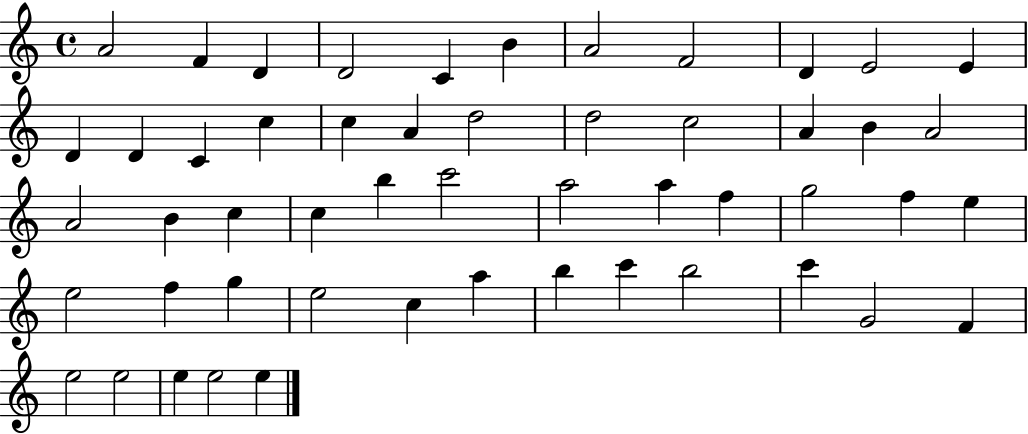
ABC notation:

X:1
T:
M:C
L:1/8
K:C
A4 F2 D2 | D4 C2 B2 | A4 F4 | D2 E4 E2 |
D2 D2 C2 c2 | c2 A2 d4 | d4 c4 | A2 B2 A4 |
A4 B2 c2 | c2 b2 c'4 | a4 a2 f2 | g4 f2 e2 |
e4 f2 g2 | e4 c2 a2 | b2 c'2 b4 | c'2 G4 F2 |
e4 e4 | e2 e4 e2 |]